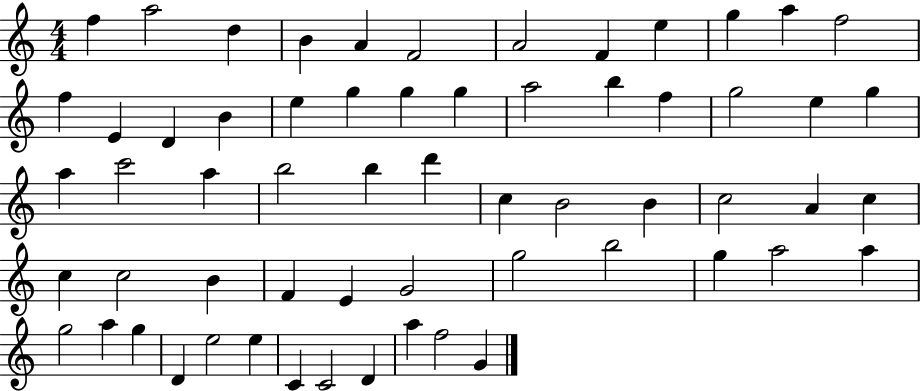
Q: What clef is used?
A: treble